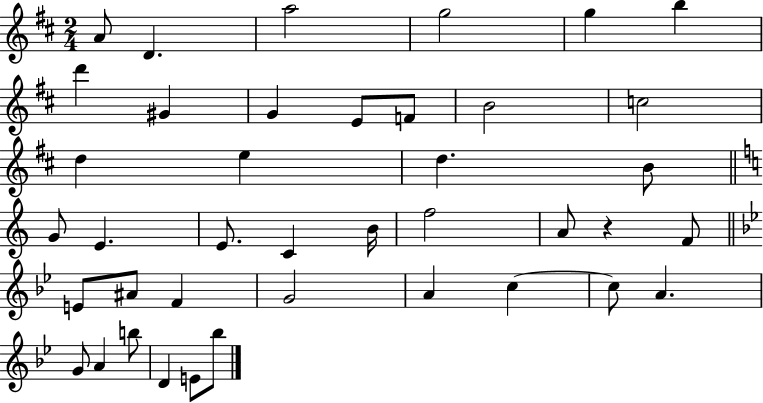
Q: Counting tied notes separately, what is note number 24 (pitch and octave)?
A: A4